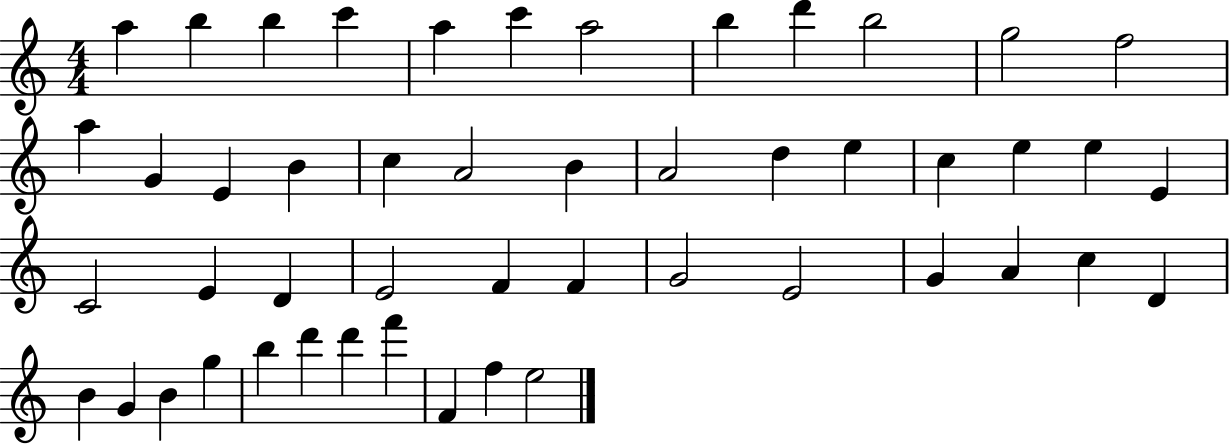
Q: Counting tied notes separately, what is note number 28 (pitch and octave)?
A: E4